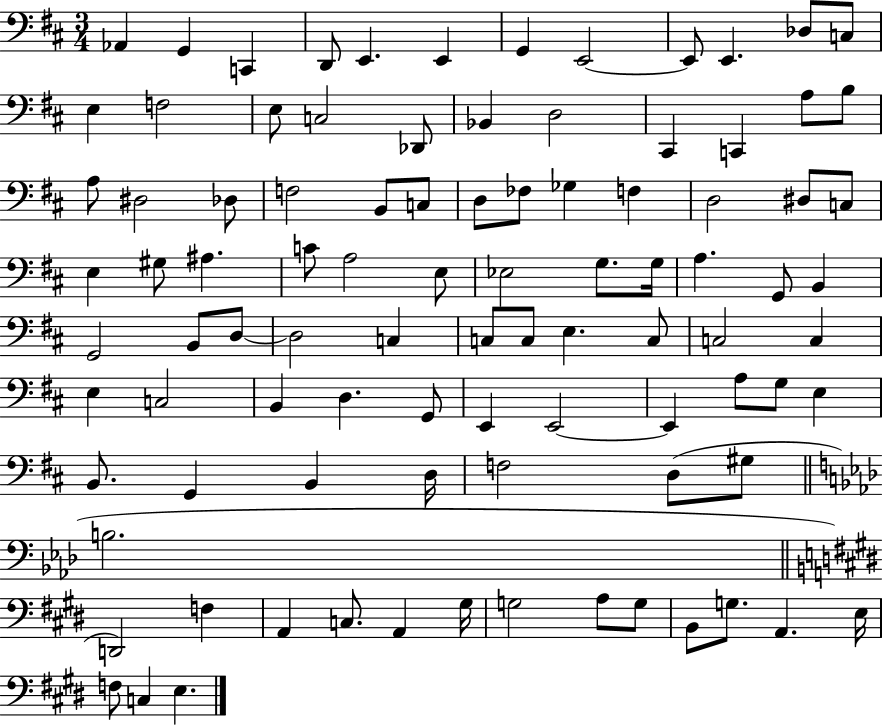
{
  \clef bass
  \numericTimeSignature
  \time 3/4
  \key d \major
  aes,4 g,4 c,4 | d,8 e,4. e,4 | g,4 e,2~ | e,8 e,4. des8 c8 | \break e4 f2 | e8 c2 des,8 | bes,4 d2 | cis,4 c,4 a8 b8 | \break a8 dis2 des8 | f2 b,8 c8 | d8 fes8 ges4 f4 | d2 dis8 c8 | \break e4 gis8 ais4. | c'8 a2 e8 | ees2 g8. g16 | a4. g,8 b,4 | \break g,2 b,8 d8~ | d2 c4 | c8 c8 e4. c8 | c2 c4 | \break e4 c2 | b,4 d4. g,8 | e,4 e,2~ | e,4 a8 g8 e4 | \break b,8. g,4 b,4 d16 | f2 d8( gis8 | \bar "||" \break \key aes \major b2. | \bar "||" \break \key e \major d,2) f4 | a,4 c8. a,4 gis16 | g2 a8 g8 | b,8 g8. a,4. e16 | \break f8 c4 e4. | \bar "|."
}